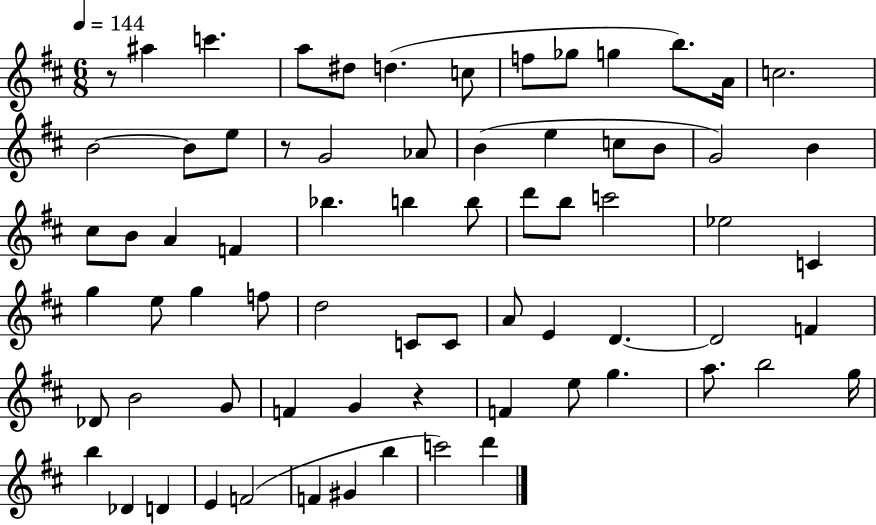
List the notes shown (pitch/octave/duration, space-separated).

R/e A#5/q C6/q. A5/e D#5/e D5/q. C5/e F5/e Gb5/e G5/q B5/e. A4/s C5/h. B4/h B4/e E5/e R/e G4/h Ab4/e B4/q E5/q C5/e B4/e G4/h B4/q C#5/e B4/e A4/q F4/q Bb5/q. B5/q B5/e D6/e B5/e C6/h Eb5/h C4/q G5/q E5/e G5/q F5/e D5/h C4/e C4/e A4/e E4/q D4/q. D4/h F4/q Db4/e B4/h G4/e F4/q G4/q R/q F4/q E5/e G5/q. A5/e. B5/h G5/s B5/q Db4/q D4/q E4/q F4/h F4/q G#4/q B5/q C6/h D6/q